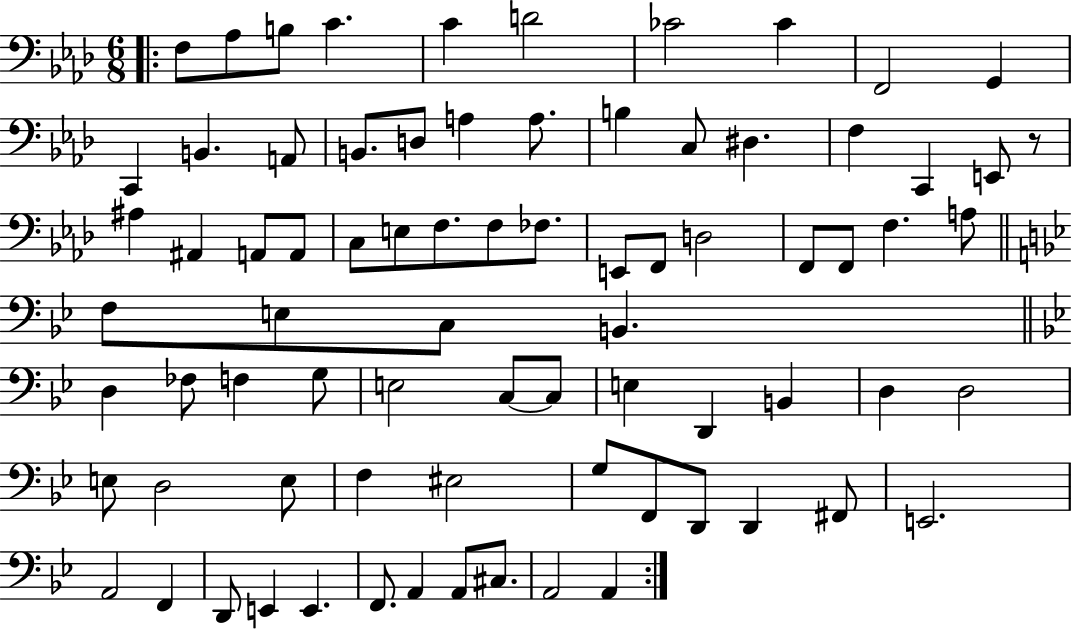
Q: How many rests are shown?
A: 1